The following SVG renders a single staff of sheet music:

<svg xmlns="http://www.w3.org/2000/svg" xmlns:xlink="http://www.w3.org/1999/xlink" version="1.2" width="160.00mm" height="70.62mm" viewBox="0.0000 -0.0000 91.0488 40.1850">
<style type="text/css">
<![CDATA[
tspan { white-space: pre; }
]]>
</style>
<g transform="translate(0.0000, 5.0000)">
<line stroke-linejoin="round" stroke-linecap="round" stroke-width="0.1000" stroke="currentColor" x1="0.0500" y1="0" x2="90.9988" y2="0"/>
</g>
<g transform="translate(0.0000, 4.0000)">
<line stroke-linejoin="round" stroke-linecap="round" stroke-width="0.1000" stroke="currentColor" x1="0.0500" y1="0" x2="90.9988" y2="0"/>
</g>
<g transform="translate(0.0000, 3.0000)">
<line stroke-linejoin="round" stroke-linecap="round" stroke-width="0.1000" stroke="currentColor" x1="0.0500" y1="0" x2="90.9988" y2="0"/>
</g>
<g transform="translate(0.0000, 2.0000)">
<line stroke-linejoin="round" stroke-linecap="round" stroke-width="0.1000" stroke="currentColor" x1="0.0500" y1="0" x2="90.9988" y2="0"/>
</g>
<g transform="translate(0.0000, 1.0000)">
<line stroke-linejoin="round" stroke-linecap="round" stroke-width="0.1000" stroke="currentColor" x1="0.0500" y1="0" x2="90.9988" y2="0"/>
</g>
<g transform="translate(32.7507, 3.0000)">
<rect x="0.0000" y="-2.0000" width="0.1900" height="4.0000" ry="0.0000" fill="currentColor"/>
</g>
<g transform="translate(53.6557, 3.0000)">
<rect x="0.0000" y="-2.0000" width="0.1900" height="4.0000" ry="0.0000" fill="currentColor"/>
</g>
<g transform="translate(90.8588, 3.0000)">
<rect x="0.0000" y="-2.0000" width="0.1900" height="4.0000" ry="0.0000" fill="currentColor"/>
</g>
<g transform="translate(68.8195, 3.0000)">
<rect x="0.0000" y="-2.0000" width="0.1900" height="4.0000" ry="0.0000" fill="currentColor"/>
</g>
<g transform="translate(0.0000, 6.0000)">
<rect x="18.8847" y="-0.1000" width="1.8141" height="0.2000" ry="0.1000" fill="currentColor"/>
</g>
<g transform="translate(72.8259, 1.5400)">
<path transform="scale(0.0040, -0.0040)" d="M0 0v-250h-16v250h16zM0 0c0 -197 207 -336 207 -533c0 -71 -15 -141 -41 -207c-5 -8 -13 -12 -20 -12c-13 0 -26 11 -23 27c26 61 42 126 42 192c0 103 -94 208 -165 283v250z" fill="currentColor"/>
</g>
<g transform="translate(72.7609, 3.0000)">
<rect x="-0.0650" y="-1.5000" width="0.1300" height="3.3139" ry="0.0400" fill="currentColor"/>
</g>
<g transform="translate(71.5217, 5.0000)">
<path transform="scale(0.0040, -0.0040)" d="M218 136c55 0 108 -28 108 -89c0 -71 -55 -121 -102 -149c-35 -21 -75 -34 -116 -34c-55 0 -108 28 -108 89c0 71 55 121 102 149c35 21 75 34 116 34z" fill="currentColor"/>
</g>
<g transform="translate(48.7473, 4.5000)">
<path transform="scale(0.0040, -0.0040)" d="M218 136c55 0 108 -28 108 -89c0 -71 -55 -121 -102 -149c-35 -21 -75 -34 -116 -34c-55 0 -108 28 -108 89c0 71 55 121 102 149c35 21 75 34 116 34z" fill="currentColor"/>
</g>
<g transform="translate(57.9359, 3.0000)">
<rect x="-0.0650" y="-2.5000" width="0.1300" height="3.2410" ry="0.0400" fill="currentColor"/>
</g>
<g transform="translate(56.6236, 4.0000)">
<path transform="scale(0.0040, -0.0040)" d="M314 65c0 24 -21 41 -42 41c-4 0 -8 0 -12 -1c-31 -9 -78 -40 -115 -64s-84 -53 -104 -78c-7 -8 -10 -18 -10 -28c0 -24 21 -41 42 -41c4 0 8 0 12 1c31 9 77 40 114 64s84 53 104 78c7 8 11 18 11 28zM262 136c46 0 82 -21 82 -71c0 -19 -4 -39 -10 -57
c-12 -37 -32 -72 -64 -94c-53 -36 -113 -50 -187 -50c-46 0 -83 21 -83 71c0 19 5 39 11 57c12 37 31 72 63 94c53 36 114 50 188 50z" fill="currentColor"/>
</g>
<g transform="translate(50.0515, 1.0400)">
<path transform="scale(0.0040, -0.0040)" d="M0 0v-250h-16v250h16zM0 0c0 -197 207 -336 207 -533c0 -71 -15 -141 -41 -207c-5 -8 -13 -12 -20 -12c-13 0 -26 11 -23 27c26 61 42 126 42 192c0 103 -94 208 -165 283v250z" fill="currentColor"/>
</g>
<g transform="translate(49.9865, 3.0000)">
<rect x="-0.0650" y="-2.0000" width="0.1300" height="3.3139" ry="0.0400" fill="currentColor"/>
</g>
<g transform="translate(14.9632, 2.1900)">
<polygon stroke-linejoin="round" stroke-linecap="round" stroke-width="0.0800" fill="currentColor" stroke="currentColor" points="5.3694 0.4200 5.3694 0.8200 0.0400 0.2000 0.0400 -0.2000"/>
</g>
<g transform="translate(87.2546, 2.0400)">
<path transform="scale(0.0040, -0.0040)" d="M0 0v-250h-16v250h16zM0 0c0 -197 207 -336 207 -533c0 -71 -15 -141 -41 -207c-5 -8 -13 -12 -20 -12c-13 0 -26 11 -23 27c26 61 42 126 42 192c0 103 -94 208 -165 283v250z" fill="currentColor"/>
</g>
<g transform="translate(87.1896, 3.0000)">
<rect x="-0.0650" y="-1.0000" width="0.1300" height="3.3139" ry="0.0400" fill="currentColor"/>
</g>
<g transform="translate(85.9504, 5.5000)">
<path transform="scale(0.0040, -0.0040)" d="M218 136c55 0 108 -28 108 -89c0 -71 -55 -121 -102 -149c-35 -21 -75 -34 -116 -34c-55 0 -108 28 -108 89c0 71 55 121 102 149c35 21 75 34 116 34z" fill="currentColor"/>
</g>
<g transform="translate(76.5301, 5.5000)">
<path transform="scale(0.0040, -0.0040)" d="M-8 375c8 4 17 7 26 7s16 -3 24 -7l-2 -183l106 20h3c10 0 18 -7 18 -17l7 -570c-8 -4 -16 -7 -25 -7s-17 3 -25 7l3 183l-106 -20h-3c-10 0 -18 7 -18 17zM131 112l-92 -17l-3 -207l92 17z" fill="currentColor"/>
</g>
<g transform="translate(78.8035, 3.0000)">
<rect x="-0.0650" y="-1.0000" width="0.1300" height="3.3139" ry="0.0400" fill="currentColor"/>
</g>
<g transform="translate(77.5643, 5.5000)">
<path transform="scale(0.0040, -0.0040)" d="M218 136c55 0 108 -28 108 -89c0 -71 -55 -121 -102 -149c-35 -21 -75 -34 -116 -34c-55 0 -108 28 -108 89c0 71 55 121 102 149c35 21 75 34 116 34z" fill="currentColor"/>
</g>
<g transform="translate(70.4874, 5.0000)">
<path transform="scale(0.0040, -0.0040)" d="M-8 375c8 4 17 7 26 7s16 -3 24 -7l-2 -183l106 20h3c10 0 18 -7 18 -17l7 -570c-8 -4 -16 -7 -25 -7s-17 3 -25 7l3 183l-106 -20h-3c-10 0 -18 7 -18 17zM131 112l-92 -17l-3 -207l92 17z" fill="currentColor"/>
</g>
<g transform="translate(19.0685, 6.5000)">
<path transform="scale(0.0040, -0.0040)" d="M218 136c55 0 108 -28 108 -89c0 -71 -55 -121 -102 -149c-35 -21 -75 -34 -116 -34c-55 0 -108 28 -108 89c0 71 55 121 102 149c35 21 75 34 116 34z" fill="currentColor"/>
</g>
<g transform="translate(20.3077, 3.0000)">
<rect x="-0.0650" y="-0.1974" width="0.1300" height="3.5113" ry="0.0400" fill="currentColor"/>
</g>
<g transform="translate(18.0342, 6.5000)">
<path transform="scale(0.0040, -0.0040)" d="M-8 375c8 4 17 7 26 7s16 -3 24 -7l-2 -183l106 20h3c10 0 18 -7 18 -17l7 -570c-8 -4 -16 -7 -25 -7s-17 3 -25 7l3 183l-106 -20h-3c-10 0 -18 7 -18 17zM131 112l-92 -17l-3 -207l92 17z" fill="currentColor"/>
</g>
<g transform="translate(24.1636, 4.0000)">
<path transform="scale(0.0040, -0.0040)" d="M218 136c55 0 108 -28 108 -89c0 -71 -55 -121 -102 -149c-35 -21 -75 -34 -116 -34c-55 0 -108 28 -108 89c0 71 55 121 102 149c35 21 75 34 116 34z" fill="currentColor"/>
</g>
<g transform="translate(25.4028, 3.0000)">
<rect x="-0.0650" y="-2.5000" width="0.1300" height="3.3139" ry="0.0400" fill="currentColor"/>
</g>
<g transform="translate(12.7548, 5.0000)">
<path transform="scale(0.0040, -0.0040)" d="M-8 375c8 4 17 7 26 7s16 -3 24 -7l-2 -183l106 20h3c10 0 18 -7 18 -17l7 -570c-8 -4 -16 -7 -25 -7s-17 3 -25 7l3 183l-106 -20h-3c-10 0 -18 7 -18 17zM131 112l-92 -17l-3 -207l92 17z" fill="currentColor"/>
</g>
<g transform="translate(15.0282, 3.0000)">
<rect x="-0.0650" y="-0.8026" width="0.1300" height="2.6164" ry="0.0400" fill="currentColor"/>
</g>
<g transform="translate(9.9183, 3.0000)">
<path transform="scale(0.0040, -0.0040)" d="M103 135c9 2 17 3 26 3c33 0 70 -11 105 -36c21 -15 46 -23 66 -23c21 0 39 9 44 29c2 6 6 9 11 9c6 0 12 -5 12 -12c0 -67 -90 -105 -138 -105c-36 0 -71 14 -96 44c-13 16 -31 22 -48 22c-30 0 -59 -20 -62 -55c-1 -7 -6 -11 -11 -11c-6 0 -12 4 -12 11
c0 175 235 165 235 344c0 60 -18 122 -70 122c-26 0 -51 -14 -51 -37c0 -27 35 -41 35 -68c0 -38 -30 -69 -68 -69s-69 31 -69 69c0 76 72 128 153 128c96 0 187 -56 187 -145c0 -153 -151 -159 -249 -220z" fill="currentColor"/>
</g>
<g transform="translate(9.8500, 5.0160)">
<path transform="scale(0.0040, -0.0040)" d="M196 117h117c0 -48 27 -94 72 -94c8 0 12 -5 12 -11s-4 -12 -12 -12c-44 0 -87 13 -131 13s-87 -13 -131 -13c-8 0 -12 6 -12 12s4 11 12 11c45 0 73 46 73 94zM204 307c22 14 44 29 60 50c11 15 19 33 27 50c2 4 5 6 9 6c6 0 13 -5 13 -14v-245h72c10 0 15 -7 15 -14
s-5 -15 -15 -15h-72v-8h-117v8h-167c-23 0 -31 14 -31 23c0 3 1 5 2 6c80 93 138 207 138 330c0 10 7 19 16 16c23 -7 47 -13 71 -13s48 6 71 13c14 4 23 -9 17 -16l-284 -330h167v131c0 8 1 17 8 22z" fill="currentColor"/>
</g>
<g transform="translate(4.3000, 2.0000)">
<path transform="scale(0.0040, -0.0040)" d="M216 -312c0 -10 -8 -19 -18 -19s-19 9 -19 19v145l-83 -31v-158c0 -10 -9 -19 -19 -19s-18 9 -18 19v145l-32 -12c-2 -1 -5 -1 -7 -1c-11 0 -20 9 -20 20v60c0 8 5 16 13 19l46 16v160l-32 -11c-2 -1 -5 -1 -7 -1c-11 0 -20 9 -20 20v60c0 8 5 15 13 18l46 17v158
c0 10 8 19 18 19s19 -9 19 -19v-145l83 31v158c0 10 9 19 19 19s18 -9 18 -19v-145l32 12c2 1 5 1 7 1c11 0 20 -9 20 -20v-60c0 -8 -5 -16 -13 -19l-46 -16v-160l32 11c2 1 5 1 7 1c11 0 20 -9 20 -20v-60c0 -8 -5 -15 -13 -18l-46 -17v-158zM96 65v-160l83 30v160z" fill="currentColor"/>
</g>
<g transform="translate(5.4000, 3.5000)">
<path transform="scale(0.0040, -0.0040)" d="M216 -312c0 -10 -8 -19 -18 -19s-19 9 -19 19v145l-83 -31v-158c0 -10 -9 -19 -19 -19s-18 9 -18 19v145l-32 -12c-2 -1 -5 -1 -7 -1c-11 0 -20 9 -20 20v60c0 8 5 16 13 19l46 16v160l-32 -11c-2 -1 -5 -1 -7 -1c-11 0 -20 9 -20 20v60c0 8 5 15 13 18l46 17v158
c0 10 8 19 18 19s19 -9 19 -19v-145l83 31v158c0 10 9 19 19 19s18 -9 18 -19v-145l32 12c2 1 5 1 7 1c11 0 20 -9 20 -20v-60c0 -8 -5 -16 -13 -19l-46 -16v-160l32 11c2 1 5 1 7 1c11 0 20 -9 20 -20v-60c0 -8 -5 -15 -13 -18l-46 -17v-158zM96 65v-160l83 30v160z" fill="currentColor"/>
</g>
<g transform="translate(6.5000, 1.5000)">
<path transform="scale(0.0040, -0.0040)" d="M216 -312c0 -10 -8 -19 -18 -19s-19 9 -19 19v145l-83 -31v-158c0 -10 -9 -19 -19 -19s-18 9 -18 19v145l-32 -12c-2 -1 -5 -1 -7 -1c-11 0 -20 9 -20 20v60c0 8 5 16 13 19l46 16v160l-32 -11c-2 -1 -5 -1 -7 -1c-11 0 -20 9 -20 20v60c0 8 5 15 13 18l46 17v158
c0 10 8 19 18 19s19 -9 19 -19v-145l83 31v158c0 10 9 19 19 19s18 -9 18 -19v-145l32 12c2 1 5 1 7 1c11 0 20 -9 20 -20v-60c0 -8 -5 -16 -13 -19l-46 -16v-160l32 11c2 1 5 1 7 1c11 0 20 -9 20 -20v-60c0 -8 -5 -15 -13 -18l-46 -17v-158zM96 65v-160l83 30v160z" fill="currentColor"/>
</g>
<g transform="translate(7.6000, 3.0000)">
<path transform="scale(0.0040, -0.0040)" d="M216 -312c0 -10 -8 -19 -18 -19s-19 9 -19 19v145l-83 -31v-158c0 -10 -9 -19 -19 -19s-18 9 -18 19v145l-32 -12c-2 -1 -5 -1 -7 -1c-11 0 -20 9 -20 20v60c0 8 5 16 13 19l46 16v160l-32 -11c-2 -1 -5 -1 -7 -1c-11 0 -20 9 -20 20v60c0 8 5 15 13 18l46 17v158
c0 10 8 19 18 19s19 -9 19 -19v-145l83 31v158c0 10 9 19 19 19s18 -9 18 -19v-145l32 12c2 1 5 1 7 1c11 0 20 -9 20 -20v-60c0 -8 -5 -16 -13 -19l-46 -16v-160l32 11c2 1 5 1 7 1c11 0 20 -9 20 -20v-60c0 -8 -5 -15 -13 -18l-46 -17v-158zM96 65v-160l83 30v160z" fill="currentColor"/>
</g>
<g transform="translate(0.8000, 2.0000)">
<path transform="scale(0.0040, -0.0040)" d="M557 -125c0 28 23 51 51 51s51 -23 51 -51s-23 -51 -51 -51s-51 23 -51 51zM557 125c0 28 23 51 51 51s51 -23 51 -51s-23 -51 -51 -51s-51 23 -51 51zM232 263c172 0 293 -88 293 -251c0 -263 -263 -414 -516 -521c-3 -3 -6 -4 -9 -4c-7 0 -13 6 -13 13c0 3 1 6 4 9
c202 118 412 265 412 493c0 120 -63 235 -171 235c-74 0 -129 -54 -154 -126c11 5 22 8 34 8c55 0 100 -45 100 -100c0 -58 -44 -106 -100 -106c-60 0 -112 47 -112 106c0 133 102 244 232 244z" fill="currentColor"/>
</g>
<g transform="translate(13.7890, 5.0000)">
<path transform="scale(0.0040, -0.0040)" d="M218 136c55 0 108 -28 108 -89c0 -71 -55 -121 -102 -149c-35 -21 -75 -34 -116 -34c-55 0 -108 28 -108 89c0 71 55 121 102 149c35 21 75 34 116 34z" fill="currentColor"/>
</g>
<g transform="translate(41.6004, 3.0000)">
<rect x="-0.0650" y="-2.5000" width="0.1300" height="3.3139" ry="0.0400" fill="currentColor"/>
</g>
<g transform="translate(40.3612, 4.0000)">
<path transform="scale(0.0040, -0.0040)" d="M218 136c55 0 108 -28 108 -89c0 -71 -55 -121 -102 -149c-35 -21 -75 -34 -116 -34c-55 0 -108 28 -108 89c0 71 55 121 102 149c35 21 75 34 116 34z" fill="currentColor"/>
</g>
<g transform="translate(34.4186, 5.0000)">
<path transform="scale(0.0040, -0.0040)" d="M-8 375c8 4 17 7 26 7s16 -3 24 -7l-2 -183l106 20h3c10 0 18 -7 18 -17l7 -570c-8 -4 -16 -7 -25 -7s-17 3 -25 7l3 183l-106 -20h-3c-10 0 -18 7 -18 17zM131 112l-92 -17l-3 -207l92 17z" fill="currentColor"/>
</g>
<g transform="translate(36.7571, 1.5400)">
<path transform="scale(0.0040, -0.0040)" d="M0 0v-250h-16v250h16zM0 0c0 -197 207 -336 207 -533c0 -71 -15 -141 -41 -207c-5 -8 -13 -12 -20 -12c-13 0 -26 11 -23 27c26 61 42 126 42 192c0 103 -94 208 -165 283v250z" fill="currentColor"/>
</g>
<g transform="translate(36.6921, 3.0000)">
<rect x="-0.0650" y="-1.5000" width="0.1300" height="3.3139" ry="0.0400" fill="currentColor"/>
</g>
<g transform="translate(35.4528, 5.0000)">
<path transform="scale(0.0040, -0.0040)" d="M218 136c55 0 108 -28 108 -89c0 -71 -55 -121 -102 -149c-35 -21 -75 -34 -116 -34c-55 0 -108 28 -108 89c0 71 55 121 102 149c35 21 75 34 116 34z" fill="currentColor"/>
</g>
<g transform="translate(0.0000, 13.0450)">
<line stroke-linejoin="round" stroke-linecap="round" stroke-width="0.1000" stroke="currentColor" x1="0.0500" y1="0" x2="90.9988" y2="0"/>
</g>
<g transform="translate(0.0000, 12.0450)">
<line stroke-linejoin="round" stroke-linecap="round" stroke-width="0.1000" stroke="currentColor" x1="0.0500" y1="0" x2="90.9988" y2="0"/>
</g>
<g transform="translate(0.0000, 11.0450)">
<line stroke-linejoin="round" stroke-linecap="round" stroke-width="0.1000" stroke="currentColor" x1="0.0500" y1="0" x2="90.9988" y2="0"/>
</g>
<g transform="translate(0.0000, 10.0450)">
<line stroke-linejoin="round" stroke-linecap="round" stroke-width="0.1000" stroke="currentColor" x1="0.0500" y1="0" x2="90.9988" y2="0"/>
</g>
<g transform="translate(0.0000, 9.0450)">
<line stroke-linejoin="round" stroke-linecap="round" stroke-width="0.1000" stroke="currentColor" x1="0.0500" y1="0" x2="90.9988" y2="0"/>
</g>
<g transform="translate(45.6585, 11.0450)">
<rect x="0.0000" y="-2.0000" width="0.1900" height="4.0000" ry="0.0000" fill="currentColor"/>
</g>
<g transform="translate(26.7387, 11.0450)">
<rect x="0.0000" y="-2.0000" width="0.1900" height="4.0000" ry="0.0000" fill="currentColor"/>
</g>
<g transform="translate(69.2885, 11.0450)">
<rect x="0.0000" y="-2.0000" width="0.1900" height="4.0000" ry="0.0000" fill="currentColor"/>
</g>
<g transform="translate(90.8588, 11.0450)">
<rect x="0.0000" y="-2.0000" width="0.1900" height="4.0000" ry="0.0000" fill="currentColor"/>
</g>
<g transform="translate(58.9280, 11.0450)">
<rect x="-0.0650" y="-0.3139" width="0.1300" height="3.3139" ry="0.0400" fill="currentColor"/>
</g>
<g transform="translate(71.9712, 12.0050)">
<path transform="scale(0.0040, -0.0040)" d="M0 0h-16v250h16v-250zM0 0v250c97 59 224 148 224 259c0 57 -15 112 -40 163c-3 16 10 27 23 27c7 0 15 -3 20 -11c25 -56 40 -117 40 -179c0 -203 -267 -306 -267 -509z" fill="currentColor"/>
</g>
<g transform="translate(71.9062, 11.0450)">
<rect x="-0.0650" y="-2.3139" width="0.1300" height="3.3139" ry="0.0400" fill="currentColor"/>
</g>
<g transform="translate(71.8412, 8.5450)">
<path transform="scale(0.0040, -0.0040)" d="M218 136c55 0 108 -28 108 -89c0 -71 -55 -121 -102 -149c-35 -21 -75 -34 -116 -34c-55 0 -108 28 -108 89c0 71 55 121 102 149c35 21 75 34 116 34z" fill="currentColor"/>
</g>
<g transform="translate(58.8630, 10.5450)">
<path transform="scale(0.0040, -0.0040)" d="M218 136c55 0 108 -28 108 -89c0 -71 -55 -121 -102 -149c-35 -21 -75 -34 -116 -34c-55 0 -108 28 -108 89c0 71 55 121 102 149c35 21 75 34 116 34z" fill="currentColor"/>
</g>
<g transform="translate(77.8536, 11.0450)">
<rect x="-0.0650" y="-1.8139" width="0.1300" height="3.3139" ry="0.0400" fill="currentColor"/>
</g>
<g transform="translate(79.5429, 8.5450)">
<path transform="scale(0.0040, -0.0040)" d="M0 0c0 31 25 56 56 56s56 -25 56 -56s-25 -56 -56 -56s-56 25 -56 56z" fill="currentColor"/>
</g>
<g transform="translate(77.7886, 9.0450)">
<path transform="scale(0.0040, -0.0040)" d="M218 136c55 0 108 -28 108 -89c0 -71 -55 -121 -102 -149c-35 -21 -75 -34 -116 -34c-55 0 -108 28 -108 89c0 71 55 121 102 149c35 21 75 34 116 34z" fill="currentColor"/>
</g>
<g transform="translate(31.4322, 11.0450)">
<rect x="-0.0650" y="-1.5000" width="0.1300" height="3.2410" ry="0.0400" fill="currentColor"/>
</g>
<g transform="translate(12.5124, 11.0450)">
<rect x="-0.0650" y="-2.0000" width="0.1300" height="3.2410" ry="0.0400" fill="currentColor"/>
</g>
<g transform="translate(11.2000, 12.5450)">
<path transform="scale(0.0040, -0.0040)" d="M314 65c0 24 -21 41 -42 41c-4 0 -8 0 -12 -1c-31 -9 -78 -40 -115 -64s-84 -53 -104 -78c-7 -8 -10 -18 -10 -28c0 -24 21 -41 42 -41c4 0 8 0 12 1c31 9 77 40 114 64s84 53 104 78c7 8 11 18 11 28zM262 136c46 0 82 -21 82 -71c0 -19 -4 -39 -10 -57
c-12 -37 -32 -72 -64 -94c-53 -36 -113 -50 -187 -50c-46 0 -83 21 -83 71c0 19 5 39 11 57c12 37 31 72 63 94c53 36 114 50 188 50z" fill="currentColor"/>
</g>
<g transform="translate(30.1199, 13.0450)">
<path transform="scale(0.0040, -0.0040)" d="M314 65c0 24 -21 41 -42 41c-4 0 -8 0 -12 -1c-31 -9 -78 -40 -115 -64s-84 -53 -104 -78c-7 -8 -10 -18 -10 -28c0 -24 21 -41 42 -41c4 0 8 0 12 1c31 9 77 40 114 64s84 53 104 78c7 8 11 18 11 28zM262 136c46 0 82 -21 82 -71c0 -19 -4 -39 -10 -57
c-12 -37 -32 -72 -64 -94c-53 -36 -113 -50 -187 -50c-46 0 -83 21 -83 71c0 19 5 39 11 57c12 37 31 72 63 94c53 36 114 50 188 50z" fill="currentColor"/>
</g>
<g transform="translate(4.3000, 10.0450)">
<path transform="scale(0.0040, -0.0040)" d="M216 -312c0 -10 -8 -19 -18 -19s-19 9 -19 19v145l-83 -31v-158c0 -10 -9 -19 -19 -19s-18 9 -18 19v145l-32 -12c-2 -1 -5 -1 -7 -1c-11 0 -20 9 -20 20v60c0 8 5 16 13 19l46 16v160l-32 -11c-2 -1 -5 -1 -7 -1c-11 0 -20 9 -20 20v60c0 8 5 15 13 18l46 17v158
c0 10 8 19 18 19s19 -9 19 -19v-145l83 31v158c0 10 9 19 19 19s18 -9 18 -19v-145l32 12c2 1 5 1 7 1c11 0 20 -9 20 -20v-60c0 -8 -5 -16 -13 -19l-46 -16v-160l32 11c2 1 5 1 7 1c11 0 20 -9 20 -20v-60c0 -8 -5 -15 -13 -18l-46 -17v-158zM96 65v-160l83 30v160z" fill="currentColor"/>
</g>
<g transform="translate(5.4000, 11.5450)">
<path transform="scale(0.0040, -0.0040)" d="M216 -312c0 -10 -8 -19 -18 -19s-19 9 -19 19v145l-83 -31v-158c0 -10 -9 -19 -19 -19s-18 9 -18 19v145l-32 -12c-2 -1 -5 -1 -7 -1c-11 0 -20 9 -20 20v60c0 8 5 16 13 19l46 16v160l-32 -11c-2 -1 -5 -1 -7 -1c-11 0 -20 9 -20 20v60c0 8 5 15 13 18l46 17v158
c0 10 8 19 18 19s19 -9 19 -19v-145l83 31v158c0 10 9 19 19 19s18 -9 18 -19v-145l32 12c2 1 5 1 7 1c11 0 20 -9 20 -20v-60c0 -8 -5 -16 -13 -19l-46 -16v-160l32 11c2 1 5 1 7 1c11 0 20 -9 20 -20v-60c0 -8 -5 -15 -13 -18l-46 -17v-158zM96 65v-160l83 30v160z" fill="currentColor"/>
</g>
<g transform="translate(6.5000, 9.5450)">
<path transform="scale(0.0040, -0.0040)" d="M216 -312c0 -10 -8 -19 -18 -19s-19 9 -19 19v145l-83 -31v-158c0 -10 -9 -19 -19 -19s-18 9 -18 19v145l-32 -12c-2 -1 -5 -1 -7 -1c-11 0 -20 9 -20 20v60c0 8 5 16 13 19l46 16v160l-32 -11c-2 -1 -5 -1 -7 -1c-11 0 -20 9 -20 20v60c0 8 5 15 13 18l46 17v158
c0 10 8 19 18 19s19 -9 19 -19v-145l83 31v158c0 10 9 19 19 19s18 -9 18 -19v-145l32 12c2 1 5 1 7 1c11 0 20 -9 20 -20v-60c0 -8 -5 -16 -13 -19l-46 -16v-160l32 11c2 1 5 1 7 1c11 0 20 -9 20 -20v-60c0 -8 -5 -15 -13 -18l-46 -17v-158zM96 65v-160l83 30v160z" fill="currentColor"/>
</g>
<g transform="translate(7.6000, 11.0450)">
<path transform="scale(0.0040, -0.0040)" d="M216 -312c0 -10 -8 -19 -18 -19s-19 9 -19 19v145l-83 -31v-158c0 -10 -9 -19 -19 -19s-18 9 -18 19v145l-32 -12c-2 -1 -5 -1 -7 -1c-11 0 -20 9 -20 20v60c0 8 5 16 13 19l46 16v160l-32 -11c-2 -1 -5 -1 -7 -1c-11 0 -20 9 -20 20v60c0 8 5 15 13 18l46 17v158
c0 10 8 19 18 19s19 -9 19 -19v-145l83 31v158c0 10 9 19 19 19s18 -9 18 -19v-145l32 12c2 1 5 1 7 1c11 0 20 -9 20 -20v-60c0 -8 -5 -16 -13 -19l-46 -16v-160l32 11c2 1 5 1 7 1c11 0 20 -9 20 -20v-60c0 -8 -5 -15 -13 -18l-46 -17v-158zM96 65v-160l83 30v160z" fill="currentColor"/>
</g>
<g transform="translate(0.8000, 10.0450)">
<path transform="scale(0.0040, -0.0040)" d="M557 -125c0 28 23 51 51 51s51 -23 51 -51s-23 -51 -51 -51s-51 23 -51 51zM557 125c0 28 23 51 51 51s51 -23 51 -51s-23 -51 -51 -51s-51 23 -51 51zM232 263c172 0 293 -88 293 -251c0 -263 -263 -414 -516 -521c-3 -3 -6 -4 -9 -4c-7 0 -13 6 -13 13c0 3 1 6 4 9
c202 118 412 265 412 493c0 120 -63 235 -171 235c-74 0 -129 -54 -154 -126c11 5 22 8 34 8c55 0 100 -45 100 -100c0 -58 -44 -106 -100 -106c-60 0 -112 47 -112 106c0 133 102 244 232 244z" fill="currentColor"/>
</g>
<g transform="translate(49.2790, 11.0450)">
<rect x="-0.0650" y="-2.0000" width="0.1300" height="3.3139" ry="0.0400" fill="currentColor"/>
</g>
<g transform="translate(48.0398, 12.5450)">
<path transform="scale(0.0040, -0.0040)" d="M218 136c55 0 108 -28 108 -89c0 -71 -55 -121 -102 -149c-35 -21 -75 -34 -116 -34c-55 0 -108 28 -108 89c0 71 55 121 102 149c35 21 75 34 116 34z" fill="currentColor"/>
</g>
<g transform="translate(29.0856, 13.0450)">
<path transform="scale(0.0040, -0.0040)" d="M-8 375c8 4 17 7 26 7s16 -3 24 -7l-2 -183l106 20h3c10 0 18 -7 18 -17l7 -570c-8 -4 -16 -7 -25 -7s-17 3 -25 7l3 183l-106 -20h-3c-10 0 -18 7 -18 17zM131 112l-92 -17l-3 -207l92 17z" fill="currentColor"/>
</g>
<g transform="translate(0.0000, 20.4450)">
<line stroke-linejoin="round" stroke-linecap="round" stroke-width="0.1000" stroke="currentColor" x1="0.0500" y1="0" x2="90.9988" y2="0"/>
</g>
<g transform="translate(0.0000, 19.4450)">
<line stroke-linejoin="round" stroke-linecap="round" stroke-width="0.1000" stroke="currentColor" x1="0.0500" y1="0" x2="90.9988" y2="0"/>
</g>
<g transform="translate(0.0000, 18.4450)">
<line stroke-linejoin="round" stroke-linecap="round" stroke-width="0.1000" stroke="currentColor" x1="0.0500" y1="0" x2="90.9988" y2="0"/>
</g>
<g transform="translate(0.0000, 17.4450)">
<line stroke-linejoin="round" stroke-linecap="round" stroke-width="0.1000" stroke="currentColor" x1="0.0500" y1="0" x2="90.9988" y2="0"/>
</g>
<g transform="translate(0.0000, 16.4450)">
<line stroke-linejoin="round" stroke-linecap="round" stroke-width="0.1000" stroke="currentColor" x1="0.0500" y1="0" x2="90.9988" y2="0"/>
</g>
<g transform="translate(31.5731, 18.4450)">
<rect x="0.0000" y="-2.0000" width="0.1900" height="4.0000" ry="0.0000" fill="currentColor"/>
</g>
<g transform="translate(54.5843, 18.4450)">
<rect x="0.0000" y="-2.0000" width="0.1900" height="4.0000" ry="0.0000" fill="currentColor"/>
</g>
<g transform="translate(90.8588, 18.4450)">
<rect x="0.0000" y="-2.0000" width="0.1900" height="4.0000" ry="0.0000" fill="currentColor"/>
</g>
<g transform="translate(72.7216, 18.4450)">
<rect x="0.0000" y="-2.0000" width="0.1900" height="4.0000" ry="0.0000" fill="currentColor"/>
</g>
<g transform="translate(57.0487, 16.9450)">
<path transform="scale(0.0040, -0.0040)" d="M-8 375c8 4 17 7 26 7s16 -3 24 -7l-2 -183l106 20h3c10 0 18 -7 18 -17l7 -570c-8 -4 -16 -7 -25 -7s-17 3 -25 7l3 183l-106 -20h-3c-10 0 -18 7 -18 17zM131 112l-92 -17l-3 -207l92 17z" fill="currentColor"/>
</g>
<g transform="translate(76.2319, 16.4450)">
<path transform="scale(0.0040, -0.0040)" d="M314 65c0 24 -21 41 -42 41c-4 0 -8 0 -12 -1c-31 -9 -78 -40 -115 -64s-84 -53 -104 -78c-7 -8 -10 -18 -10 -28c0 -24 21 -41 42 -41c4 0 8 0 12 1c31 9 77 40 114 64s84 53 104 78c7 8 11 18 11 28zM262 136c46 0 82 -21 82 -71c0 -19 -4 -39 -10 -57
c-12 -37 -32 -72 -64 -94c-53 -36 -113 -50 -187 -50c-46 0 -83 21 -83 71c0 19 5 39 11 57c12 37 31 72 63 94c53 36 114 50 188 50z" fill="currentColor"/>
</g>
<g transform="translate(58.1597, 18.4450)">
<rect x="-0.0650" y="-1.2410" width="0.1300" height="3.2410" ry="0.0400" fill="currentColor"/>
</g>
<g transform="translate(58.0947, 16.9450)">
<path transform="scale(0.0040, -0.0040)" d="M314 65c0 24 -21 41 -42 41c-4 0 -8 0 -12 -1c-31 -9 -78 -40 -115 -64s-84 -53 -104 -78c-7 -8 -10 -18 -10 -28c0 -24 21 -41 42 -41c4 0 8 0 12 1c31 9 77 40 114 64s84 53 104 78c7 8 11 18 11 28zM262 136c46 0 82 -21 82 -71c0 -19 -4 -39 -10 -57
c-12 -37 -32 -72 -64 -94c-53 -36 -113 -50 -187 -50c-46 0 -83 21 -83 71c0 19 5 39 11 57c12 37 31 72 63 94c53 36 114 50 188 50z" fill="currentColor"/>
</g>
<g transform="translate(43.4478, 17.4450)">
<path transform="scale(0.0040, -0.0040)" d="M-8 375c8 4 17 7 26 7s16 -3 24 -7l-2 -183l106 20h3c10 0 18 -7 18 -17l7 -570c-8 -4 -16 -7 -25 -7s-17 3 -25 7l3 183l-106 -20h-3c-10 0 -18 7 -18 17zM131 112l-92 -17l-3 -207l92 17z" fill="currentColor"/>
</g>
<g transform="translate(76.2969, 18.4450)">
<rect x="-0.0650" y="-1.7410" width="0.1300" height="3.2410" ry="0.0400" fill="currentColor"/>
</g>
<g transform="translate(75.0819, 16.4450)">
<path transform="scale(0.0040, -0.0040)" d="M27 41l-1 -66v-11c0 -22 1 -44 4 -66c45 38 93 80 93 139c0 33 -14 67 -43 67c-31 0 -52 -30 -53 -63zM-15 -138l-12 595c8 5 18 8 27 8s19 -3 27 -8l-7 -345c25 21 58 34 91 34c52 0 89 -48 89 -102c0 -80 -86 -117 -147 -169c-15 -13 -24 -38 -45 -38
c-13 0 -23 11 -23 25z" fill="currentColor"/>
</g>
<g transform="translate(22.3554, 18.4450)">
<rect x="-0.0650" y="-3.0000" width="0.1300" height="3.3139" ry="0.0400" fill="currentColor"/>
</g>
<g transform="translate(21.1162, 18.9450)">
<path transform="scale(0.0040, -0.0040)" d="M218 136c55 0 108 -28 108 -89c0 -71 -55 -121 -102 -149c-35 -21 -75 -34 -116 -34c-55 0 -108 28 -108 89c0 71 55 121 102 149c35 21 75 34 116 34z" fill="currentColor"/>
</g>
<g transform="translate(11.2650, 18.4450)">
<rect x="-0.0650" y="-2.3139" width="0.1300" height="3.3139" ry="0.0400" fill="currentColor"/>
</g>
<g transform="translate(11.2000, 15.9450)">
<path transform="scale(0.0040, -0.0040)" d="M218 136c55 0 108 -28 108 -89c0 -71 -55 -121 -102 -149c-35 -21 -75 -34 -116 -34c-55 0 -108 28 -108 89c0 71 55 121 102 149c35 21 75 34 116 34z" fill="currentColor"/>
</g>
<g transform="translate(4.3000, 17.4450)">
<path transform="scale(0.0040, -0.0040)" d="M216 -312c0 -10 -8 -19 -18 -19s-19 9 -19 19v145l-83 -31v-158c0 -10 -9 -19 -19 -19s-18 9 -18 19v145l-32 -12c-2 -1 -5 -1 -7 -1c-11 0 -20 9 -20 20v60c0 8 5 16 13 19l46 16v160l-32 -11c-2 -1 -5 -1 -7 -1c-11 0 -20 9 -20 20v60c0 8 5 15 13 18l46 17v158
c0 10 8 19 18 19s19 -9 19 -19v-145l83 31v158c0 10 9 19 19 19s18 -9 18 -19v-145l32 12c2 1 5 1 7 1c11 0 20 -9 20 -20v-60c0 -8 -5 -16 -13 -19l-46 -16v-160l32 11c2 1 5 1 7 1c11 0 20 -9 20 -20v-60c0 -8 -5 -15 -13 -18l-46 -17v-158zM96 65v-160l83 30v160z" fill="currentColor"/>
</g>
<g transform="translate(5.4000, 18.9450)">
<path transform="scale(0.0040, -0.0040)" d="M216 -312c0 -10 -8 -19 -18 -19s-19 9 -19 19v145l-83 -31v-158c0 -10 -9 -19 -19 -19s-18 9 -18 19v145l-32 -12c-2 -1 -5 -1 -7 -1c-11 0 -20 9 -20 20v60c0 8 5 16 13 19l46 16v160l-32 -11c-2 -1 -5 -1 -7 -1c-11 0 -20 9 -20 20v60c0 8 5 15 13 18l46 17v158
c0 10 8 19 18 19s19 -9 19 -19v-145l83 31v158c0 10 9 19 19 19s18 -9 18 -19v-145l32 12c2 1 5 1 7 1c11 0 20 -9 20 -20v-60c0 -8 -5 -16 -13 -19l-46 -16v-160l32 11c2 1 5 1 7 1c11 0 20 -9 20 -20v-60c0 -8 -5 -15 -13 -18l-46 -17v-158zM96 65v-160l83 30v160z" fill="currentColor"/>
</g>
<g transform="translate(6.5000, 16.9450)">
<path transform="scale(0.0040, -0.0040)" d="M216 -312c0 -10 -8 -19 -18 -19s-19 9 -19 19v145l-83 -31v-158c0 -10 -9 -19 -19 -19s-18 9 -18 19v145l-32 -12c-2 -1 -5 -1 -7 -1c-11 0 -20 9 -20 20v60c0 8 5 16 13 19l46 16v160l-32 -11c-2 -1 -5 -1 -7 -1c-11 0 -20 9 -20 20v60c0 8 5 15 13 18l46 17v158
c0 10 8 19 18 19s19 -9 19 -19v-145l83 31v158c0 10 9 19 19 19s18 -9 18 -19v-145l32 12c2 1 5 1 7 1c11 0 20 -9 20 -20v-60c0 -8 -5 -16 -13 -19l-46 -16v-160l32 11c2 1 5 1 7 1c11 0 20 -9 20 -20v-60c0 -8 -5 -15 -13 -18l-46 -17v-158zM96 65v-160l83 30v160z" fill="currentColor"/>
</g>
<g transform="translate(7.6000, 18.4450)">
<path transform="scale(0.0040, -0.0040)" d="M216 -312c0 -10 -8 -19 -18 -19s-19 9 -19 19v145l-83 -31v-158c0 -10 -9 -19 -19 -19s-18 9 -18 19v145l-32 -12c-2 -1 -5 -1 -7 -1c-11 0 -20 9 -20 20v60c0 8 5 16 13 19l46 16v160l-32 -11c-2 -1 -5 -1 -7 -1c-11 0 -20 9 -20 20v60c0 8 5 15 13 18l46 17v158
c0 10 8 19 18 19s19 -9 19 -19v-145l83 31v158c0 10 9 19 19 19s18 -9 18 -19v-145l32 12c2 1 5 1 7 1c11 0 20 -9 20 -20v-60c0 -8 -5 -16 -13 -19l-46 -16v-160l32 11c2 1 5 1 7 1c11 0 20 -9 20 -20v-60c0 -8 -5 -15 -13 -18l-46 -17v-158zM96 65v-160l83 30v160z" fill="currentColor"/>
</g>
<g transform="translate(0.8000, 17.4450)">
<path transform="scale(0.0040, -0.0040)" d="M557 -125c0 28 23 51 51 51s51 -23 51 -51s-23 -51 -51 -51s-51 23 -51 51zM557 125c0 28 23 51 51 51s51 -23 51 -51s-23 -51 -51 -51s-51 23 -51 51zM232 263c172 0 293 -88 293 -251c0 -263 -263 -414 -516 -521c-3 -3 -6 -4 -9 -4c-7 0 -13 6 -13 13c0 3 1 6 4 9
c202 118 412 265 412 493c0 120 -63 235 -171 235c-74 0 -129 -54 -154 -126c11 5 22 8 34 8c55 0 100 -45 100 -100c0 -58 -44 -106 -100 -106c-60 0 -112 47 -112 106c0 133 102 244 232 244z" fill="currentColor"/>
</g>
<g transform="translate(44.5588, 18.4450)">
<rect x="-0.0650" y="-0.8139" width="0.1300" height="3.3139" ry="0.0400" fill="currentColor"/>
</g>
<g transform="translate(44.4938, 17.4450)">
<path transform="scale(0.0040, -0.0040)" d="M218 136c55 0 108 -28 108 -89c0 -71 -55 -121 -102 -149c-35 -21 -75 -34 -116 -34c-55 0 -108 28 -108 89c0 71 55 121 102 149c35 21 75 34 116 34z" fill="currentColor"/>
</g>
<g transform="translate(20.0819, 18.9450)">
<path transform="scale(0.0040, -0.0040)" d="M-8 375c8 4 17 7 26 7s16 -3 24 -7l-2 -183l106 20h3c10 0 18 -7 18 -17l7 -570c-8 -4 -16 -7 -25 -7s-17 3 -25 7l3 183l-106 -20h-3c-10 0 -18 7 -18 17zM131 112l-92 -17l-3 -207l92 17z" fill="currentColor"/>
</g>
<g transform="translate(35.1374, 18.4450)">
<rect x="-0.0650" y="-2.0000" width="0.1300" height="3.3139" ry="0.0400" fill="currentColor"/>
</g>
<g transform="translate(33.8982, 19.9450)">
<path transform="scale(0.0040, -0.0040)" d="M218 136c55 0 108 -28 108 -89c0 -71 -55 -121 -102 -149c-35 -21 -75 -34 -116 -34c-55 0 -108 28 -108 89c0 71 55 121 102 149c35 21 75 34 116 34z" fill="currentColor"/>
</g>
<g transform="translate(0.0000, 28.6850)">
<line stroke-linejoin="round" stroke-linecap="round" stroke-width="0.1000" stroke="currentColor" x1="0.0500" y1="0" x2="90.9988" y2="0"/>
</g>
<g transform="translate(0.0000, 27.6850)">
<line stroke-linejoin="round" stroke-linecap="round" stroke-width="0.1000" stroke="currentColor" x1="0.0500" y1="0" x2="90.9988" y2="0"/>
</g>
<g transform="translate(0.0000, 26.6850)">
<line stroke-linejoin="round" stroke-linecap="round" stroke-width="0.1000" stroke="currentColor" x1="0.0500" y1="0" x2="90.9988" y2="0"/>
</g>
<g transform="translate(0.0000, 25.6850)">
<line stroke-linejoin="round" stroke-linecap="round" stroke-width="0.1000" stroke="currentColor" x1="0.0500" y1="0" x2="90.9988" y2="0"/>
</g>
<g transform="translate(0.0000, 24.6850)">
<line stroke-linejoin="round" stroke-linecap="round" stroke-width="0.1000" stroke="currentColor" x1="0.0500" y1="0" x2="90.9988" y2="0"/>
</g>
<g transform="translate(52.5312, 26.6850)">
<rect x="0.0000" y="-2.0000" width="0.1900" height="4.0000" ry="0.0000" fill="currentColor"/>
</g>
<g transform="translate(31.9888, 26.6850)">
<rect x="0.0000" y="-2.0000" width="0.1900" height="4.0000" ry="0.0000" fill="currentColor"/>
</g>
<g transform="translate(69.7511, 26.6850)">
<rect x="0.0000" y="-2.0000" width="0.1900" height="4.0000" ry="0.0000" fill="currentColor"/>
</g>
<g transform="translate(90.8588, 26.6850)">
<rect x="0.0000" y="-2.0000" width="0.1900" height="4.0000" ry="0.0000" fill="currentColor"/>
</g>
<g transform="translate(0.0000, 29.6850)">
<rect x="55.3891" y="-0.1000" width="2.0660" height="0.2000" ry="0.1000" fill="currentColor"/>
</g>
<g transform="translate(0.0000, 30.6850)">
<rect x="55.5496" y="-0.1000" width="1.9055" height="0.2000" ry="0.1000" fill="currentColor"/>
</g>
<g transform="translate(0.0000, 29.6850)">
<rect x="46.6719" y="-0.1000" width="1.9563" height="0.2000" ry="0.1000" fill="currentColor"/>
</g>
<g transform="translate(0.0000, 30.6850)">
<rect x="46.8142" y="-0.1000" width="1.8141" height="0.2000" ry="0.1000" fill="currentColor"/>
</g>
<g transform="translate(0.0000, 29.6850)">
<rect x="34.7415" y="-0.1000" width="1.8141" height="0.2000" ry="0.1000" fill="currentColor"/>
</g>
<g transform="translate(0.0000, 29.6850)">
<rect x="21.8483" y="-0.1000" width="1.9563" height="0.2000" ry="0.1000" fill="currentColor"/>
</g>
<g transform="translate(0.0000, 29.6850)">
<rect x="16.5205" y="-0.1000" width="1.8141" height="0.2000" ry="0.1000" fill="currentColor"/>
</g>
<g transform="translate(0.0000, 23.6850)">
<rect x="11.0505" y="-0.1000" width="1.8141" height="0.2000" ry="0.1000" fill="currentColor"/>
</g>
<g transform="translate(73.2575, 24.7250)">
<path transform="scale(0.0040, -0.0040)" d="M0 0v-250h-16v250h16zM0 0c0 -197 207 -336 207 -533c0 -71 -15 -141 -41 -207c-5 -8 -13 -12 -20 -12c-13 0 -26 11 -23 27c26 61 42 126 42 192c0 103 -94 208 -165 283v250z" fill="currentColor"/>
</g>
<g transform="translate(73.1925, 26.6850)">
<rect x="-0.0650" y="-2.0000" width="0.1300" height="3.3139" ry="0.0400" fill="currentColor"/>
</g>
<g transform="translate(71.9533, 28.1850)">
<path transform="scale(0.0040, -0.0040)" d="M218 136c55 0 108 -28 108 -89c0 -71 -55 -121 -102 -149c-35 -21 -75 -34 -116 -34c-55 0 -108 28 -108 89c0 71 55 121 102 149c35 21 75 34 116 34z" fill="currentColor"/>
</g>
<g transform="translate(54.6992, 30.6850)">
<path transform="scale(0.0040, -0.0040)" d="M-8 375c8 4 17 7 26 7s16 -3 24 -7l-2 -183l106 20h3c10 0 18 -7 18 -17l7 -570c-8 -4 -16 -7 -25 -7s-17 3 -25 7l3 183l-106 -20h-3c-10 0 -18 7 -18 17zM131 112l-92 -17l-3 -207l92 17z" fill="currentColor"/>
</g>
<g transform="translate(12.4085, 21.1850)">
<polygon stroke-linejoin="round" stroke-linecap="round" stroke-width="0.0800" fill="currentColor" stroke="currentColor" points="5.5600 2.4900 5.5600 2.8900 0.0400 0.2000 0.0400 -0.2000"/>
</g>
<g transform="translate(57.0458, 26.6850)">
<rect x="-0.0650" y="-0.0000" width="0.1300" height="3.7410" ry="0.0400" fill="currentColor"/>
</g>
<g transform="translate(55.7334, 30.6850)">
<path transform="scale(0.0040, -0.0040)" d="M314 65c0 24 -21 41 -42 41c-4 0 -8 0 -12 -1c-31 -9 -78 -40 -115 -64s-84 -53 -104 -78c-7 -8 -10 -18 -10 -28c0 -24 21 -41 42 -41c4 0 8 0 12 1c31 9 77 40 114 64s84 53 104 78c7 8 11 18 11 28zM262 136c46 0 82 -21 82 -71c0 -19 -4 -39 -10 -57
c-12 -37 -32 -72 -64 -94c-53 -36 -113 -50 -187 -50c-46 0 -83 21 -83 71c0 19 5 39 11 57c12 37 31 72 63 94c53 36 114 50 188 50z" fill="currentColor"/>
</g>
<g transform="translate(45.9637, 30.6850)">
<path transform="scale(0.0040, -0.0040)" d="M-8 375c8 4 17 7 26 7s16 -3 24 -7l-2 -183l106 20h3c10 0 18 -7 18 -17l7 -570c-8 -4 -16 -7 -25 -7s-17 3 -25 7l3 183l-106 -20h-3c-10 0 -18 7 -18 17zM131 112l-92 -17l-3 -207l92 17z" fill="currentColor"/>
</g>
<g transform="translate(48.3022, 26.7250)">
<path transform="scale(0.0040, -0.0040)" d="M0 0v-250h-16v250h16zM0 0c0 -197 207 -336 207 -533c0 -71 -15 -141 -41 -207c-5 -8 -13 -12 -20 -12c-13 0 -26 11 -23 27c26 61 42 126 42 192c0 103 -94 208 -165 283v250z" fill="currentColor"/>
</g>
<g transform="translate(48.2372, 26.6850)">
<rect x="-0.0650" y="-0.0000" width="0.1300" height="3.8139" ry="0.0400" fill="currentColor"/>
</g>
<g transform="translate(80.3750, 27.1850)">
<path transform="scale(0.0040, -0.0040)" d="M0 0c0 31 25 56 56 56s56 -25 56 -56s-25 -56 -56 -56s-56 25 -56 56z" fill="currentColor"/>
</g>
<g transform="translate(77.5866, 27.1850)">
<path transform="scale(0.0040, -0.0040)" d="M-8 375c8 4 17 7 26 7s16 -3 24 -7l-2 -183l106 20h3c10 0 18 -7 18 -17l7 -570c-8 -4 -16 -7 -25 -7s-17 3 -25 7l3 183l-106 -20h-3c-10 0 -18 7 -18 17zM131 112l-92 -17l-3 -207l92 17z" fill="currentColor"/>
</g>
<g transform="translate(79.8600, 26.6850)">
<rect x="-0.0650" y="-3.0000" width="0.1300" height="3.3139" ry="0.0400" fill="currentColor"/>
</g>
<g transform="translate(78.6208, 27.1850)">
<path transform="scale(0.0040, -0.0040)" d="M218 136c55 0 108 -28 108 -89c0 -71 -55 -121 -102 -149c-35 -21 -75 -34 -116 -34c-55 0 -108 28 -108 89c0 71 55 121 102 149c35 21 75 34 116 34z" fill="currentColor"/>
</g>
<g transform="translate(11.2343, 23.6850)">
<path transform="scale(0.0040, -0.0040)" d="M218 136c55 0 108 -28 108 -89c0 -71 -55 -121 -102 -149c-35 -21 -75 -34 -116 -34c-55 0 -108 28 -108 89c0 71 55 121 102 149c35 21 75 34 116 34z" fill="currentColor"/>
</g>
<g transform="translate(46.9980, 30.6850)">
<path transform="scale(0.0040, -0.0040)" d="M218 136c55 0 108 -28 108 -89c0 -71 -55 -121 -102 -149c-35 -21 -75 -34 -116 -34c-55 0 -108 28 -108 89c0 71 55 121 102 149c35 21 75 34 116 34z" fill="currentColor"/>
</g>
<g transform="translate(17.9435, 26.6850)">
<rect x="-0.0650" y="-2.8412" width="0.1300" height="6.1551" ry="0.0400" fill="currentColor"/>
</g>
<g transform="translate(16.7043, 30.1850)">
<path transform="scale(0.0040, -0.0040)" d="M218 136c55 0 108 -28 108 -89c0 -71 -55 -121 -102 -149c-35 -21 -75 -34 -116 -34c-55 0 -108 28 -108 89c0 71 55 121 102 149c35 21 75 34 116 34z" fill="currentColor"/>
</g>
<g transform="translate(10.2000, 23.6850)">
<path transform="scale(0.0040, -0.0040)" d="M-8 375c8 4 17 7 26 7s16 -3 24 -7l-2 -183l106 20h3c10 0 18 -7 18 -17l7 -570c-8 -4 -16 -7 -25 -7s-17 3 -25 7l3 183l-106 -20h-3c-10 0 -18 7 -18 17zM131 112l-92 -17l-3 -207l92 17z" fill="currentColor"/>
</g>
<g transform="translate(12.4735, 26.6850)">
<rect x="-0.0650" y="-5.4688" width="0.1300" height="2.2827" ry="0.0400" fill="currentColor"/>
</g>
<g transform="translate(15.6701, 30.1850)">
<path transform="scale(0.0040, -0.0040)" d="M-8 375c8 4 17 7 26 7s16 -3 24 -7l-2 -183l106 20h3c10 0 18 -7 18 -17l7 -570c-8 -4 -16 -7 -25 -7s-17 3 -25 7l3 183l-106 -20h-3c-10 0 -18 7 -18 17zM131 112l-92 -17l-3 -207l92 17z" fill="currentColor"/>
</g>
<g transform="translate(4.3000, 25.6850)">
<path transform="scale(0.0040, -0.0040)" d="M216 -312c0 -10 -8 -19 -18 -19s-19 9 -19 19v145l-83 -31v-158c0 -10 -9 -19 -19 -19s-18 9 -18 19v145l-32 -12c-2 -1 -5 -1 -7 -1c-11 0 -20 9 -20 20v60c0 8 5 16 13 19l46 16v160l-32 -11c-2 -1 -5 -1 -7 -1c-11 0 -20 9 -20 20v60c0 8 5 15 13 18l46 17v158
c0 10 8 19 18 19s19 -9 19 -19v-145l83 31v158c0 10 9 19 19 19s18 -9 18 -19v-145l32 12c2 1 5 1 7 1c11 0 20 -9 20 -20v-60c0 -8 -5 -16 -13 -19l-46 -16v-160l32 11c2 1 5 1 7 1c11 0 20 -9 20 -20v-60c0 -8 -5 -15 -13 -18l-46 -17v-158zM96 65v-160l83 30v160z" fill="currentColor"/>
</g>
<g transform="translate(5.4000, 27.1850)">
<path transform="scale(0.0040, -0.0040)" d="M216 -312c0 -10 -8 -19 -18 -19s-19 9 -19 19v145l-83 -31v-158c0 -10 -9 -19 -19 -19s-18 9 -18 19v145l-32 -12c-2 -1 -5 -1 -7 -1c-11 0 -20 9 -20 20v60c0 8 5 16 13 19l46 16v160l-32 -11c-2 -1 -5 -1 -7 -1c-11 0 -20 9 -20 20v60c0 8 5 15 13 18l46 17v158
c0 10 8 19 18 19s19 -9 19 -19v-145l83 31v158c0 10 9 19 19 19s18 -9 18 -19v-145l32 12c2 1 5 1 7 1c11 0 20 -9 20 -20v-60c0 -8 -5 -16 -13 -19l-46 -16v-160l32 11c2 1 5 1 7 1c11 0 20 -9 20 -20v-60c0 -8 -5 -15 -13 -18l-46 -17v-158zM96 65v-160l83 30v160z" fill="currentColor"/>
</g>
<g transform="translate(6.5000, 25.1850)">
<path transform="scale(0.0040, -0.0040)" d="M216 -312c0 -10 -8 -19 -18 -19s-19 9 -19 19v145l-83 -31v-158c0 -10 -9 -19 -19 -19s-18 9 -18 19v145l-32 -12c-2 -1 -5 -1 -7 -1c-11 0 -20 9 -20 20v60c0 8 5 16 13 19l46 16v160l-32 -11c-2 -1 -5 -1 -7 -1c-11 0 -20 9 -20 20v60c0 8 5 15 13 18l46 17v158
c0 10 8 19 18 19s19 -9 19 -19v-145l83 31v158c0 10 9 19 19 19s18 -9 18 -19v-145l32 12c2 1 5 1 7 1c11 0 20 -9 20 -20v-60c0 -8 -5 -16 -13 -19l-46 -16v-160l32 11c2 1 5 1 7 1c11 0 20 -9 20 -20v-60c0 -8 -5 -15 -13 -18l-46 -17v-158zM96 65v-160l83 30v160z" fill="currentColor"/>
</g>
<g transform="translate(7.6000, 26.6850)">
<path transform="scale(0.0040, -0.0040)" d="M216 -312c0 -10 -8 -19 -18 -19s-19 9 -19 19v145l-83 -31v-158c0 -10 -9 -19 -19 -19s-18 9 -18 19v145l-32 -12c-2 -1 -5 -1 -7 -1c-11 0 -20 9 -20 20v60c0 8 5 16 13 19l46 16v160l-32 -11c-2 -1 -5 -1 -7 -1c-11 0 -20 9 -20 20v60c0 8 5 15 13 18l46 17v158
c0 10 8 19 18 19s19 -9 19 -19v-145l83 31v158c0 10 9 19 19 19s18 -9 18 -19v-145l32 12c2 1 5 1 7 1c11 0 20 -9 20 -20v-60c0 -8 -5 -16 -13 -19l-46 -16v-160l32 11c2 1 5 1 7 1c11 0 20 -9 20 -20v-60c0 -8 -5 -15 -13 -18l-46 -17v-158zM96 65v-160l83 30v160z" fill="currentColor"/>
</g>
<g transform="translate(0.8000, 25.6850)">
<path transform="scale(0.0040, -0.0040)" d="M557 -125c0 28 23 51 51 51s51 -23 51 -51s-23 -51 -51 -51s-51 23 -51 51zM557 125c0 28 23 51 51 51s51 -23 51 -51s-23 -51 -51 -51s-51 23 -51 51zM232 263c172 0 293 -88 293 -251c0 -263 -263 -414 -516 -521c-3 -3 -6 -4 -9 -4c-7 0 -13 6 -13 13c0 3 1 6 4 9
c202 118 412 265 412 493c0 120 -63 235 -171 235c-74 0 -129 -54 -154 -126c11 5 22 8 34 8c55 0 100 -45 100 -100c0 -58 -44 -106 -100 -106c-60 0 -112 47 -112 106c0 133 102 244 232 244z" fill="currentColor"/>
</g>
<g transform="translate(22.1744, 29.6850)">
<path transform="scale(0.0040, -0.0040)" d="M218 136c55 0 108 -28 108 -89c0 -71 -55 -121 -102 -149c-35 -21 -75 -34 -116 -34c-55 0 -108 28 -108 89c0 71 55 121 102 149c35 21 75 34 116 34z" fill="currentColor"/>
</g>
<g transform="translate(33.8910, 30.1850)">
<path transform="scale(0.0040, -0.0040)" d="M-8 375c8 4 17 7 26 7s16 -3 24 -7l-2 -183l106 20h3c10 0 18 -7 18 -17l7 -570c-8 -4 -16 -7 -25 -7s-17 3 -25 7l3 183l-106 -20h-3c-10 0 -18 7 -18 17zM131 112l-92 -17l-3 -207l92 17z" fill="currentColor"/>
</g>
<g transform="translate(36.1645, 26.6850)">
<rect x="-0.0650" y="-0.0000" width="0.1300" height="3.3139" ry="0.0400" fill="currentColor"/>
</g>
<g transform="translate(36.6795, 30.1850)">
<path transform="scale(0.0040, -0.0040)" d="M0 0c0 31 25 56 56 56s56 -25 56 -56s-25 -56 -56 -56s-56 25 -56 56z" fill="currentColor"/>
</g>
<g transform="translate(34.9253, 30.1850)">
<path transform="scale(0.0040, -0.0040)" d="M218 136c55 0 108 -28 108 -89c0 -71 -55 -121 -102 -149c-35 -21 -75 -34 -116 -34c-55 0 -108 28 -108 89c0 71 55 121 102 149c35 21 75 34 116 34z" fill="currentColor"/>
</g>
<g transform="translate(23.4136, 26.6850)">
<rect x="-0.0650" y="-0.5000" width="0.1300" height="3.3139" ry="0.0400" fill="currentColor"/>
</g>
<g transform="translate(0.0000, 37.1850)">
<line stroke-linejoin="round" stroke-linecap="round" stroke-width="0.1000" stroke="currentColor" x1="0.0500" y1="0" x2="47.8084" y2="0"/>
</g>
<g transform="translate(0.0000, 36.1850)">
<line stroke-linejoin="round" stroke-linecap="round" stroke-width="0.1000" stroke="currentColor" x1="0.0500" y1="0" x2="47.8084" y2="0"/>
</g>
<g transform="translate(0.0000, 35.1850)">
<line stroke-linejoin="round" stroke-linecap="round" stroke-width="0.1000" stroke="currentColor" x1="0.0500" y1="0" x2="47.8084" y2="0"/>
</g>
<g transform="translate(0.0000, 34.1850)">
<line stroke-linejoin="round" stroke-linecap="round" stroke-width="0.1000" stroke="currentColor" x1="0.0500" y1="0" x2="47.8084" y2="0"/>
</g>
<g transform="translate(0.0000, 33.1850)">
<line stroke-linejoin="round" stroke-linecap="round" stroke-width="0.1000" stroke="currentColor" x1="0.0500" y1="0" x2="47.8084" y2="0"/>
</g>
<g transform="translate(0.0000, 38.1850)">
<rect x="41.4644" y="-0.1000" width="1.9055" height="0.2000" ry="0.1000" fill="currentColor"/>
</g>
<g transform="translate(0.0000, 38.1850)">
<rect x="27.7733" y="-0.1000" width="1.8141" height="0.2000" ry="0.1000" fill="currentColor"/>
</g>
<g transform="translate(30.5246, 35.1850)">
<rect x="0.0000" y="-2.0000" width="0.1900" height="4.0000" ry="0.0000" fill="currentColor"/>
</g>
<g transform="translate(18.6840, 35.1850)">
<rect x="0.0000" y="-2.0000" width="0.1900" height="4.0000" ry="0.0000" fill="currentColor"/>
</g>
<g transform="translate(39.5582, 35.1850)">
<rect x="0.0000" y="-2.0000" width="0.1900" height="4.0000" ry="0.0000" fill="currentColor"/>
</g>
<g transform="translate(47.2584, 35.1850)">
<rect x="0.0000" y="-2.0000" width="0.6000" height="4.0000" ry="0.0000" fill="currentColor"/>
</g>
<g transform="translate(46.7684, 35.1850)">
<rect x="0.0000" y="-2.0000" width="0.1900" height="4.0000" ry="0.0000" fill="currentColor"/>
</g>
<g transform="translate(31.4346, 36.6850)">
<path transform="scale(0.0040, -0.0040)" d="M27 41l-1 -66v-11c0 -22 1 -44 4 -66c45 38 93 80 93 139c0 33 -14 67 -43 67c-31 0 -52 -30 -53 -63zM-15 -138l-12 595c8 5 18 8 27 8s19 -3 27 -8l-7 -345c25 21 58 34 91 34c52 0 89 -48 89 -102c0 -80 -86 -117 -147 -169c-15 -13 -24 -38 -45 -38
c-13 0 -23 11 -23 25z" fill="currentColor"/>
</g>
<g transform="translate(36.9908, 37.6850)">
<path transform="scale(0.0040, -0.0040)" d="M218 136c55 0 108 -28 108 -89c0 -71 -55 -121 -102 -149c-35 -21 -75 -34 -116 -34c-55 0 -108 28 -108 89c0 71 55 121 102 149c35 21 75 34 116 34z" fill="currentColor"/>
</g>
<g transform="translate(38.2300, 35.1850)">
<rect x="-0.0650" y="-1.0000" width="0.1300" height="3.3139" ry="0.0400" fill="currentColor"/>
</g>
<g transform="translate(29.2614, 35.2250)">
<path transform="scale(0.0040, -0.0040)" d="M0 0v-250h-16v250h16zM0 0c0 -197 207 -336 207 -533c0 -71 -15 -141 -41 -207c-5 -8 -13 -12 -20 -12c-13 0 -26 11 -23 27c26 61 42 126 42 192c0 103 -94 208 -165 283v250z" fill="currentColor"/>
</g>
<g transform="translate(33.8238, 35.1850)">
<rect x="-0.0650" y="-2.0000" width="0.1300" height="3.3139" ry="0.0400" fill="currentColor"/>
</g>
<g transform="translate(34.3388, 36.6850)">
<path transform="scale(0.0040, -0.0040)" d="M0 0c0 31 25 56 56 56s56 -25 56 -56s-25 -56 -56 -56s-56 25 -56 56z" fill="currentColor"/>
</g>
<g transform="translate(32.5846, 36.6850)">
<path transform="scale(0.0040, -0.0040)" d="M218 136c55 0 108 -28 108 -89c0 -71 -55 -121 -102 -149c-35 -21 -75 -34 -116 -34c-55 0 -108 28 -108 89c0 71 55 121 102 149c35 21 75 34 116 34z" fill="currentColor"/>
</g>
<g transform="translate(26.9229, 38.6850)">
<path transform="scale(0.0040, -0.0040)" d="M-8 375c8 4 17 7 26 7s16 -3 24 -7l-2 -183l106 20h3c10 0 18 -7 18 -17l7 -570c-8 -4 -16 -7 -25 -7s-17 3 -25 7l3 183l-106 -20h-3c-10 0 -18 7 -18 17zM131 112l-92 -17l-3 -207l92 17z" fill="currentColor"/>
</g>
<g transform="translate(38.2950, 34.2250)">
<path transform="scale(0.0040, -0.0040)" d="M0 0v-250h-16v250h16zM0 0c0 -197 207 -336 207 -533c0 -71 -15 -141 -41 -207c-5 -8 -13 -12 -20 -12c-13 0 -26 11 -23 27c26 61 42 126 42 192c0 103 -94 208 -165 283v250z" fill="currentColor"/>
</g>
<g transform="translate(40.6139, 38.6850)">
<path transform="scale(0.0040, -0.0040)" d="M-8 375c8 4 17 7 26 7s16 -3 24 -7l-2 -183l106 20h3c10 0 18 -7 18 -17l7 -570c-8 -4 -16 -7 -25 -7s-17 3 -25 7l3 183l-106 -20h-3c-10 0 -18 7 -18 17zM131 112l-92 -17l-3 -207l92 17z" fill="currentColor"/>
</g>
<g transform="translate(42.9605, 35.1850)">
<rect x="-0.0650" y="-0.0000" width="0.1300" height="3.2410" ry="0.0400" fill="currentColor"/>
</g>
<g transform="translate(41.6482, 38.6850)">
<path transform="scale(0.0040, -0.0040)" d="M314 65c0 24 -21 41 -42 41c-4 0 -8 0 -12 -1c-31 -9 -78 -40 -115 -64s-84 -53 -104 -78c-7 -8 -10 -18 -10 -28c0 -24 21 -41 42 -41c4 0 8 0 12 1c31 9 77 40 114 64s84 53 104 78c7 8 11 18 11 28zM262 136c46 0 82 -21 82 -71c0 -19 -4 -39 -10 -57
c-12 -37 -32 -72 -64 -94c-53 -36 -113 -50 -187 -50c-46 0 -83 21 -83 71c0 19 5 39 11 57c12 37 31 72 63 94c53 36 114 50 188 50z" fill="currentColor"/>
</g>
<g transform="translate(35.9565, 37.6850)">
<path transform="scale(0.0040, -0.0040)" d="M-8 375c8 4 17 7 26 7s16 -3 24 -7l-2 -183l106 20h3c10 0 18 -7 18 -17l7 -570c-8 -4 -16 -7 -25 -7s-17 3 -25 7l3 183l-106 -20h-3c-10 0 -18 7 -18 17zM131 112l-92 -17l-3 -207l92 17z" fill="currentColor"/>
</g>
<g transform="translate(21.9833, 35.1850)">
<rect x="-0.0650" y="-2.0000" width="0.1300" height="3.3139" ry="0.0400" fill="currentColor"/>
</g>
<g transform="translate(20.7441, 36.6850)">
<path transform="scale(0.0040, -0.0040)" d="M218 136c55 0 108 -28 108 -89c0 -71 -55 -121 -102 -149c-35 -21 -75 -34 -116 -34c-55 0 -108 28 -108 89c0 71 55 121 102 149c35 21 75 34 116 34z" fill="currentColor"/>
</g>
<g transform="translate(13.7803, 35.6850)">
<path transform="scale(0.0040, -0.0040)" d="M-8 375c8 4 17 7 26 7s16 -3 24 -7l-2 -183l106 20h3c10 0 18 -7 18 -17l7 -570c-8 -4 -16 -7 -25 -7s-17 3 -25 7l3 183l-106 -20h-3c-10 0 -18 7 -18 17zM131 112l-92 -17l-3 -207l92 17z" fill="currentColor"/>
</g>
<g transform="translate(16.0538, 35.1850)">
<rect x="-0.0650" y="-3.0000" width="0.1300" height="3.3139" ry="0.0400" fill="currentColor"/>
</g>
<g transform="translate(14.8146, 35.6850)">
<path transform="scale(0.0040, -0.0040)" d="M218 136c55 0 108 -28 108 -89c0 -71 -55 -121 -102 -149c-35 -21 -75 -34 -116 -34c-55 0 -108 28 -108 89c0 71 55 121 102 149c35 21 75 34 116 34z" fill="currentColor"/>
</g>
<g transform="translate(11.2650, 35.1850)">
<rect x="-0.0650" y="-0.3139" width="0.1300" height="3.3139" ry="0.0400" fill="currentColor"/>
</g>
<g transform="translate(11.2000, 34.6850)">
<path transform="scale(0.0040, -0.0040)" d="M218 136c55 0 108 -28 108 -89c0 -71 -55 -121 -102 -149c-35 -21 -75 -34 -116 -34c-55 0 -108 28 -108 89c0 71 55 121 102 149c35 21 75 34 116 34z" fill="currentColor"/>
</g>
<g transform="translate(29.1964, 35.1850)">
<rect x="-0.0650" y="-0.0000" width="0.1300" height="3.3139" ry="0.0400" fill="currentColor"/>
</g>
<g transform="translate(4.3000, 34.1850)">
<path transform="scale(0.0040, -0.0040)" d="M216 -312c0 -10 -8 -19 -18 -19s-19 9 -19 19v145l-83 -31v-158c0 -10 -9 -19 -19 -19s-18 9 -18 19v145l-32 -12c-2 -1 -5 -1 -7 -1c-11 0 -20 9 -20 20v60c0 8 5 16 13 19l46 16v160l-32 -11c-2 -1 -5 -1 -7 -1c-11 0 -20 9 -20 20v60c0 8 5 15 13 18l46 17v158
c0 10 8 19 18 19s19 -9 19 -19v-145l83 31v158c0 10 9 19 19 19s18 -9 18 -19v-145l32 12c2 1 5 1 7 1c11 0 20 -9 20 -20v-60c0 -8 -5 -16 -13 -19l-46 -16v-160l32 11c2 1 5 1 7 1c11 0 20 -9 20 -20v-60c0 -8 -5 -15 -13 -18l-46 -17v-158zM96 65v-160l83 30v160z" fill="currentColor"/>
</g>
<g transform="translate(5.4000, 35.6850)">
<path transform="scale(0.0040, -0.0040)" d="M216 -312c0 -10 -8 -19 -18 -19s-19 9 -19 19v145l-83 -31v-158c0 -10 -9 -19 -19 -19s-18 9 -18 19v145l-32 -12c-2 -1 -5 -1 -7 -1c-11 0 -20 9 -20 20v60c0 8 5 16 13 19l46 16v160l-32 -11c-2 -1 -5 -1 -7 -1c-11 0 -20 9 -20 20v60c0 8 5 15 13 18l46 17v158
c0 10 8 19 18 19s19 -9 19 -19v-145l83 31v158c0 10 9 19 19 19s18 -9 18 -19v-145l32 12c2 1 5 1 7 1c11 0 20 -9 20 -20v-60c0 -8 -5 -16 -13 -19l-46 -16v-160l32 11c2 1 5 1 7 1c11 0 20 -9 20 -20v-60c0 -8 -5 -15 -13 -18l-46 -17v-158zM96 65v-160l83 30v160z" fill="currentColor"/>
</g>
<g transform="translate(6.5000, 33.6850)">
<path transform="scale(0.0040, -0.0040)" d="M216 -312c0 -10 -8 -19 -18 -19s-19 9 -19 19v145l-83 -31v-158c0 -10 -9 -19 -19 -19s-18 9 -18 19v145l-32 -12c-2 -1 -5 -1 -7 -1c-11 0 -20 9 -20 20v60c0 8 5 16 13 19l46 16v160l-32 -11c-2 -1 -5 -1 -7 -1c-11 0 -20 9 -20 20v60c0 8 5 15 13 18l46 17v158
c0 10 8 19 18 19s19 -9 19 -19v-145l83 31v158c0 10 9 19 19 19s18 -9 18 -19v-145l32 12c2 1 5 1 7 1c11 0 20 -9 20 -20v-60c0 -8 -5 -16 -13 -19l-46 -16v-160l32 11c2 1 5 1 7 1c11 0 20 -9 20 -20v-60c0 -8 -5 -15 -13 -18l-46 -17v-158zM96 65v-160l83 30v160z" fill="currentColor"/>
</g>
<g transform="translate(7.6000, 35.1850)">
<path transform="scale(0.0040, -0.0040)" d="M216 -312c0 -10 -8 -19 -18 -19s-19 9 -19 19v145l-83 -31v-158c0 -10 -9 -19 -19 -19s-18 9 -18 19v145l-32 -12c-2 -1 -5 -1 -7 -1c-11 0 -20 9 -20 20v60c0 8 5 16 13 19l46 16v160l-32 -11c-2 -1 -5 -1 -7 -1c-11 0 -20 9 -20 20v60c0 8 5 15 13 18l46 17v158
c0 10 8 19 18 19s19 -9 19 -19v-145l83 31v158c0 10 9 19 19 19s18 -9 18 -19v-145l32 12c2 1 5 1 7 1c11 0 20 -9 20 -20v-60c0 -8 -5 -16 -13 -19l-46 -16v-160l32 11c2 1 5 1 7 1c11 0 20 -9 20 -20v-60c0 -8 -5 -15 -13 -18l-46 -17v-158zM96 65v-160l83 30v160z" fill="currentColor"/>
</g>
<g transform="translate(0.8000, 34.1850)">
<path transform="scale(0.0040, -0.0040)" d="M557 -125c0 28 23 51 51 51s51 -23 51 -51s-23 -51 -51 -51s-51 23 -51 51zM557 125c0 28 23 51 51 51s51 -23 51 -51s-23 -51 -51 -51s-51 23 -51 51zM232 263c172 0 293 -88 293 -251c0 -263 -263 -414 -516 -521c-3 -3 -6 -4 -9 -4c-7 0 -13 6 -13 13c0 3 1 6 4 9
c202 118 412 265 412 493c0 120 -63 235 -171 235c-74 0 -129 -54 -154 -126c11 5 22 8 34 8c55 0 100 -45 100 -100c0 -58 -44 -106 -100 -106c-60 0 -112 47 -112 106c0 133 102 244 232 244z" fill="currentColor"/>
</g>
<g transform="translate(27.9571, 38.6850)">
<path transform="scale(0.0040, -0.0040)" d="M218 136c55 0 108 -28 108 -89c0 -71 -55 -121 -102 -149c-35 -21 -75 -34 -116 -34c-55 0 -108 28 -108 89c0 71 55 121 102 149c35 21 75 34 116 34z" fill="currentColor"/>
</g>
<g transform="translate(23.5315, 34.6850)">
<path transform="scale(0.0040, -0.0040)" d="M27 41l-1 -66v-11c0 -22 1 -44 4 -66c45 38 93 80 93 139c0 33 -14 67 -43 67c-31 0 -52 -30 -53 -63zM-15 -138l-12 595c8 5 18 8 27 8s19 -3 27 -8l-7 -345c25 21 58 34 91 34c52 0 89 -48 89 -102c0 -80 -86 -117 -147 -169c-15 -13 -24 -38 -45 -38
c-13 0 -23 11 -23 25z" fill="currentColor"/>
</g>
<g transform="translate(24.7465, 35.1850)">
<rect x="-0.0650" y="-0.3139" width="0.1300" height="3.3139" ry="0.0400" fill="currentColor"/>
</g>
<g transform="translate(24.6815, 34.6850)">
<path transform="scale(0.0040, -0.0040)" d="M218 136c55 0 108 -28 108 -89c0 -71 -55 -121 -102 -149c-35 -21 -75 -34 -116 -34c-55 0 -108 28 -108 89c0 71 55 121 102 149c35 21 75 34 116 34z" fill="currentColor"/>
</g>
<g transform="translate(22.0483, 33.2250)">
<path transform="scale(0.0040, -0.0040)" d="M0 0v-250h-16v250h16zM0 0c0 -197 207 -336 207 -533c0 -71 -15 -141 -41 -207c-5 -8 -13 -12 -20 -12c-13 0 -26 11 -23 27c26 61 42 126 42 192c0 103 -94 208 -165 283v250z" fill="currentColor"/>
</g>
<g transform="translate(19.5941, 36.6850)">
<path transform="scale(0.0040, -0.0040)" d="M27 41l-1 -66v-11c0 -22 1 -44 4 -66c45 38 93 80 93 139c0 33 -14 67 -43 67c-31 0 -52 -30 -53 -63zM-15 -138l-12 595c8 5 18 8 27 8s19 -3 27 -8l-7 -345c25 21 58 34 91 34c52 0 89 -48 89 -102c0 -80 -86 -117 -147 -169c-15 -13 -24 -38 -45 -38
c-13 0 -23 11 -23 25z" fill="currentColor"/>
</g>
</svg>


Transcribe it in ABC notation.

X:1
T:
M:2/4
L:1/8
K:E clef=bass
=G,, =D,, B,,2 | =G,, B,,2 A,, | B,,4 | =G,, =F,,2 =F,, |
A,,4 | =G,,4 | A,,2 E,2 | B, A,3 |
B,2 =C,2 | A,,2 =F,2 | =G,4 | _A,4 |
=C =D,, E,,2 | =D,,3 =C,, | =C,,4 | A,, =C,3 |
E,2 =C,2 | _A,, _E,2 =D,, | _A,,3 =F,, | =D,,4 |]